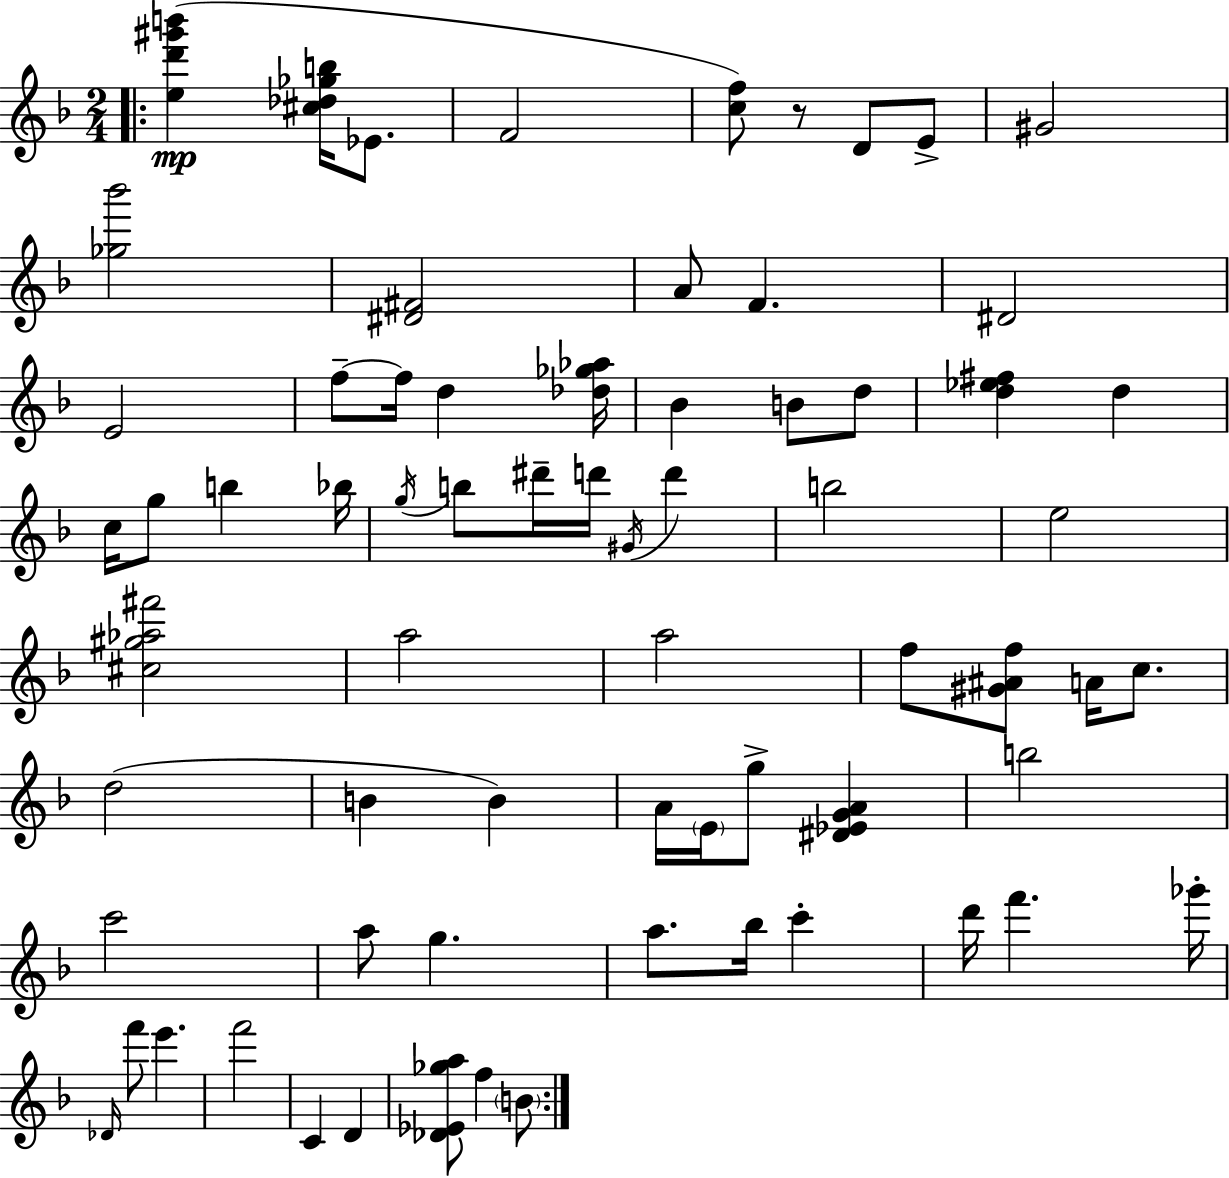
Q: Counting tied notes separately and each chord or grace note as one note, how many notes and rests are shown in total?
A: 69